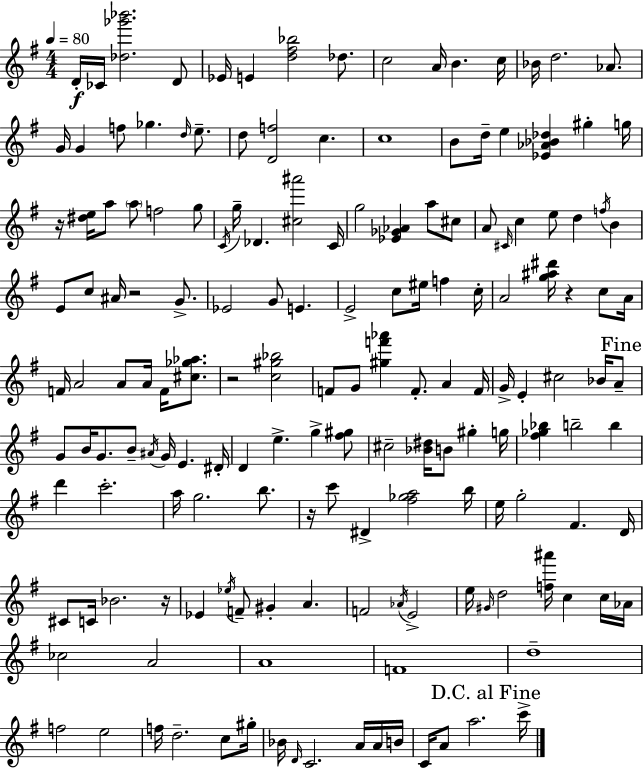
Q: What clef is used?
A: treble